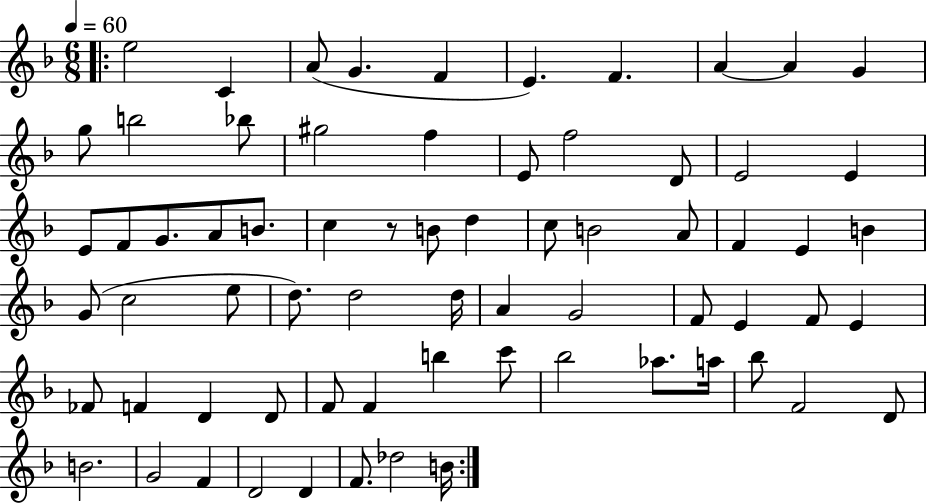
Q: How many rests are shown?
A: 1